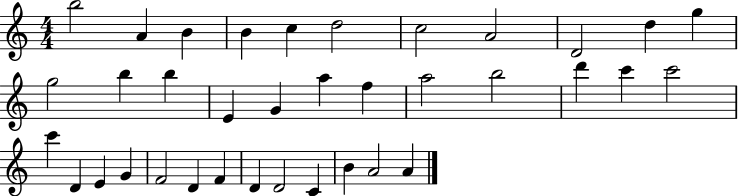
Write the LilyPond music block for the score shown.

{
  \clef treble
  \numericTimeSignature
  \time 4/4
  \key c \major
  b''2 a'4 b'4 | b'4 c''4 d''2 | c''2 a'2 | d'2 d''4 g''4 | \break g''2 b''4 b''4 | e'4 g'4 a''4 f''4 | a''2 b''2 | d'''4 c'''4 c'''2 | \break c'''4 d'4 e'4 g'4 | f'2 d'4 f'4 | d'4 d'2 c'4 | b'4 a'2 a'4 | \break \bar "|."
}